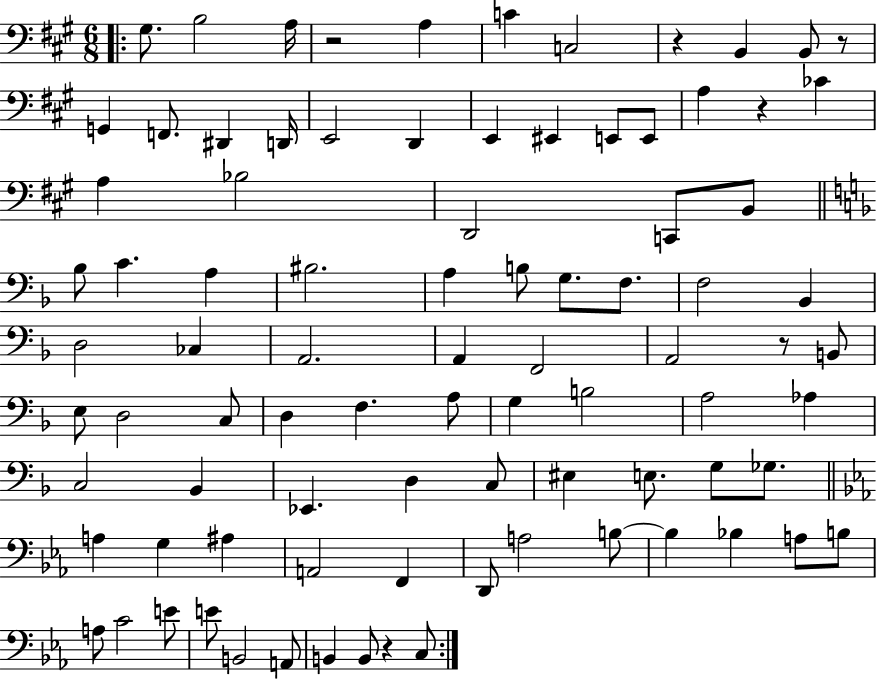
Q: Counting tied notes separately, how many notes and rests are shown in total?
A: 88